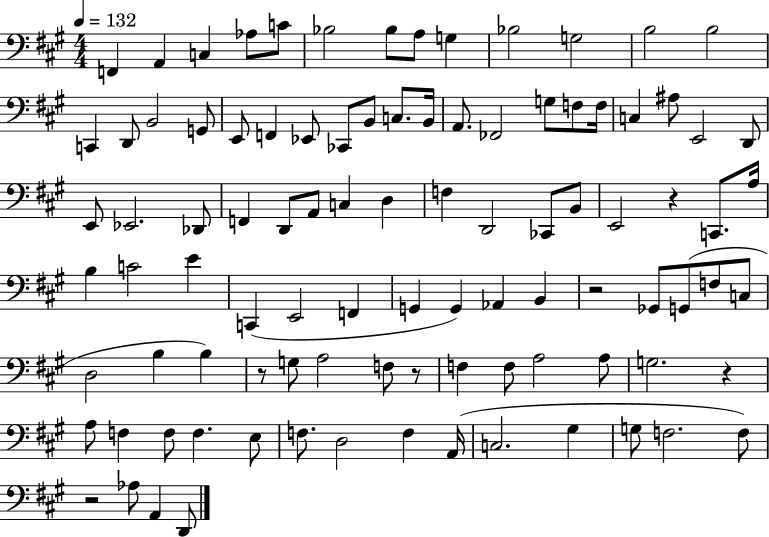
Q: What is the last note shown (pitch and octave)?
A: D2